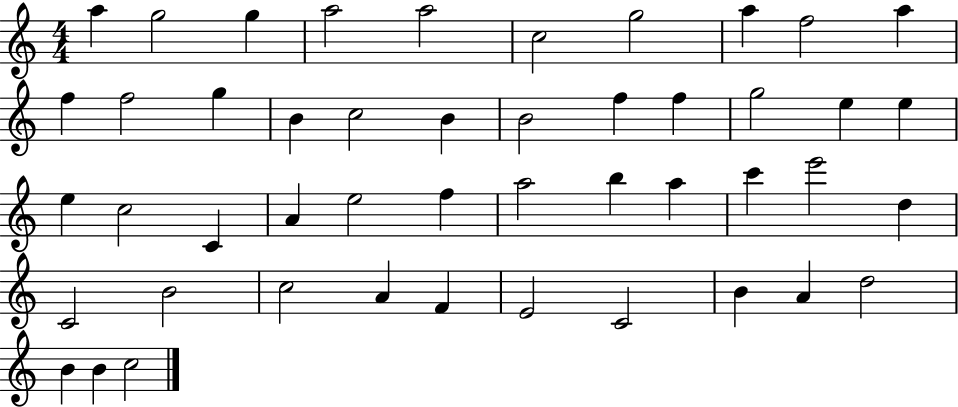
X:1
T:
M:4/4
L:1/8
K:C
a2 g4 g2 | a4 a4 | c4 g4 | a2 f4 a2 |
f2 f4 g2 | B2 c4 B2 | B4 f2 f2 | g4 e2 e2 |
e2 c4 C2 | A2 e4 f2 | a4 b2 a2 | c'2 e'4 d2 |
C4 B4 | c4 A2 F2 | E4 C4 | B2 A2 d4 |
B2 B2 c4 |]